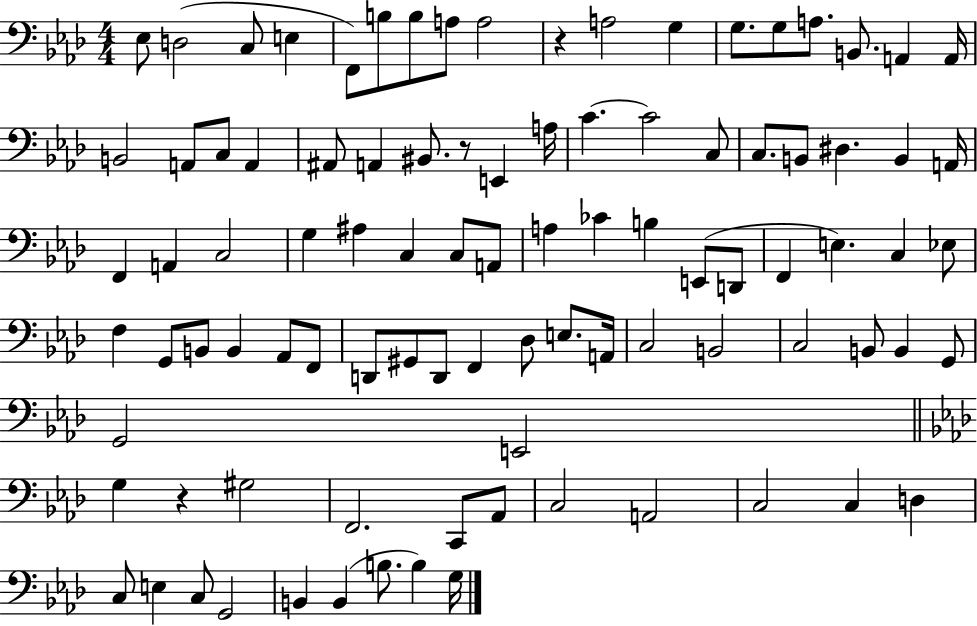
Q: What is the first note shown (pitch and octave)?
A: Eb3